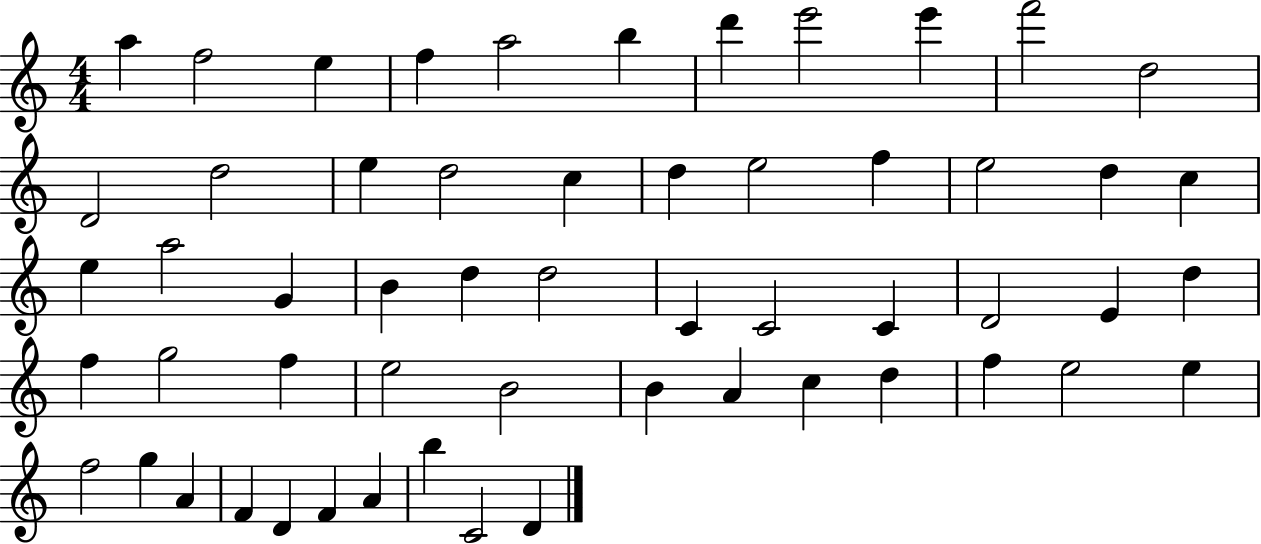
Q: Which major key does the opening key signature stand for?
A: C major